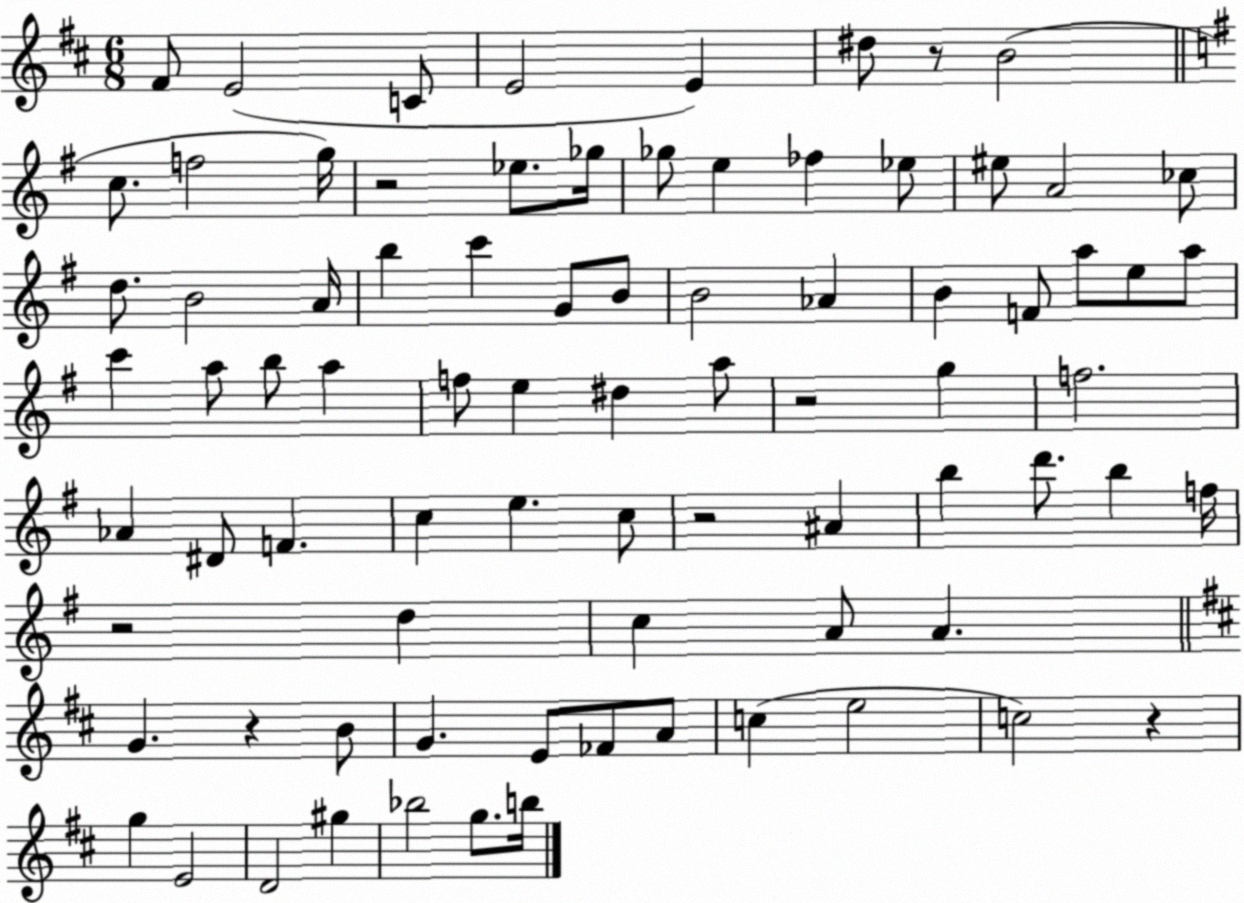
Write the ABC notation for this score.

X:1
T:
M:6/8
L:1/8
K:D
F (E4 =C | E4 E2) | ^d z (B4 ||
K:G
c3/2 =f4 g/2) | z4 _e3/2 _g/2 | _g e2 _f2 _e | ^e A4 _c |
d3/2 B4 A/2 | b2 c'2 G B | B4 _A2 | B2 =F a e a |
c'2 a b a2 | =f e2 ^d2 a | z4 g2 | =f6 |
_A2 ^D =F3 | c2 e3 c | z4 ^A2 | b2 d'3/2 b2 =f/2 |
z4 d2 | c2 A A3 ||
K:Bm
G3 z2 B | G3 E _F A | (=c2 e4 | =c4) z2 |
g2 E4 | D4 ^g2 | _b4 g3/2 =b/2 |]